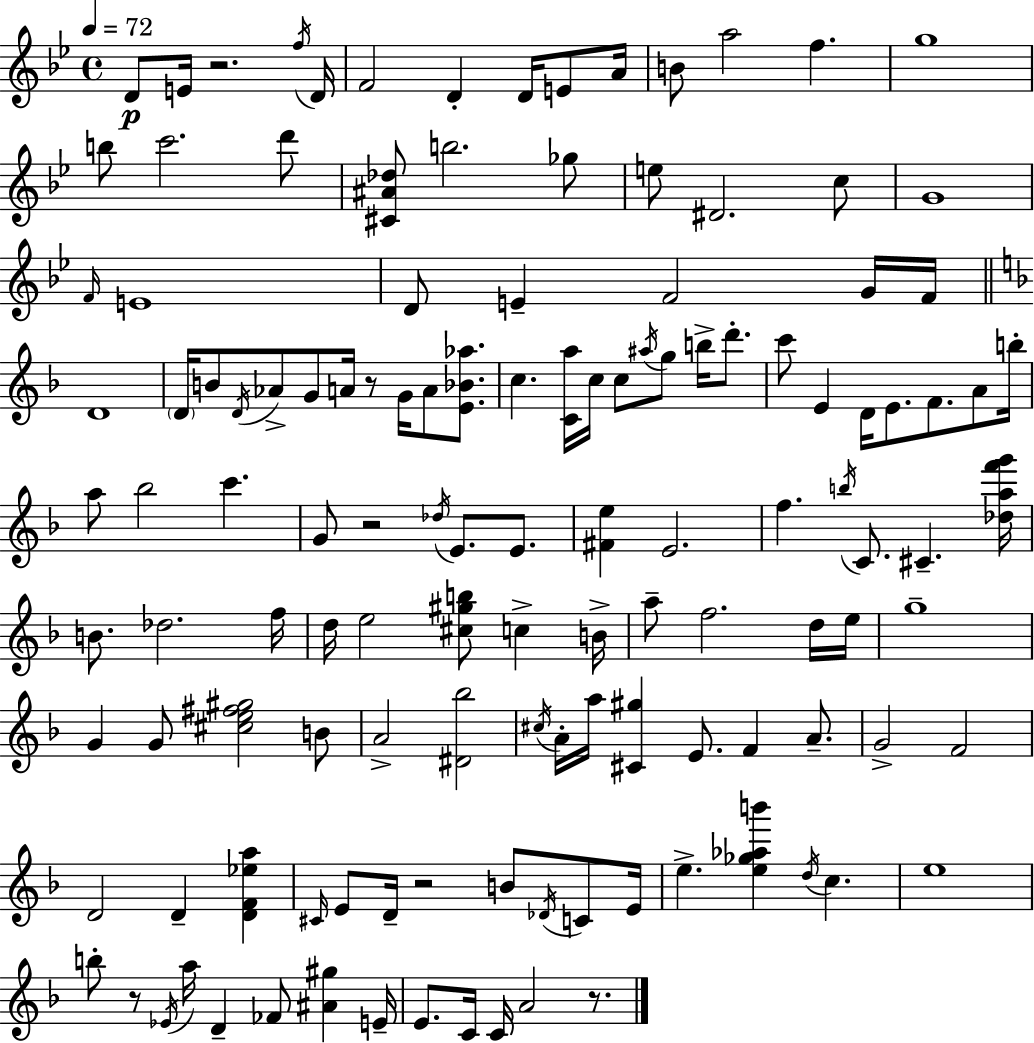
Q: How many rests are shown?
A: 6